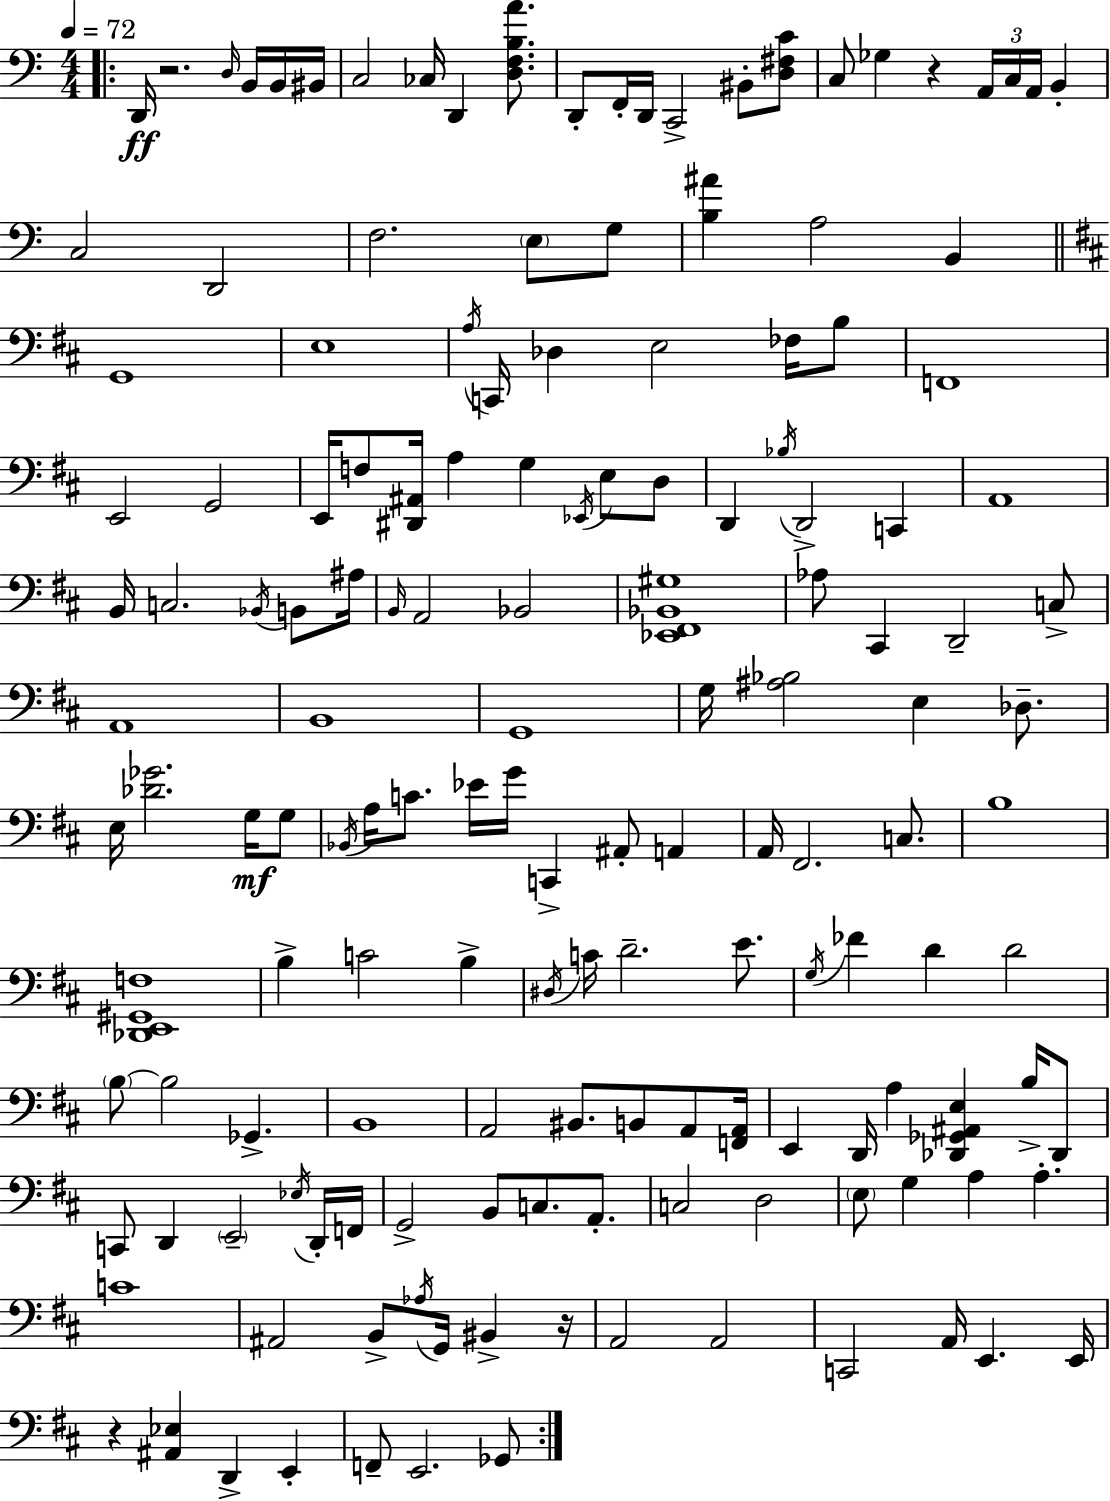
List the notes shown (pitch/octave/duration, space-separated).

D2/s R/h. {D3/s} B2/s B2/s B#2/s C3/h Cb3/s D2/q [D3,F3,B3,A4]/e. D2/e F2/s D2/s C2/h B#2/e [D3,F#3,C4]/e C3/e Gb3/q R/q 3(A2/s C3/s A2/s) B2/q C3/h D2/h F3/h. E3/e G3/e [B3,A#4]/q A3/h B2/q G2/w E3/w {A3/s} C2/s Db3/q E3/h Fb3/s B3/e F2/w E2/h G2/h E2/s F3/e [D#2,A#2]/s A3/q G3/q {Eb2/s} E3/e D3/e D2/q {Bb3/s} D2/h C2/q A2/w B2/s C3/h. {Bb2/s} B2/e A#3/s {B2/s} A2/h Bb2/h [Eb2,F#2,Bb2,G#3]/w Ab3/e C#2/q D2/h C3/e A2/w B2/w G2/w G3/s [A#3,Bb3]/h E3/q Db3/e. E3/s [Db4,Gb4]/h. G3/s G3/e {Bb2/s} A3/s C4/e. Eb4/s G4/s C2/q A#2/e A2/q A2/s F#2/h. C3/e. B3/w [Db2,E2,G#2,F3]/w B3/q C4/h B3/q {D#3/s} C4/s D4/h. E4/e. {G3/s} Fb4/q D4/q D4/h B3/e B3/h Gb2/q. B2/w A2/h B#2/e. B2/e A2/e [F2,A2]/s E2/q D2/s A3/q [Db2,Gb2,A#2,E3]/q B3/s Db2/e C2/e D2/q E2/h {Eb3/s} D2/s F2/s G2/h B2/e C3/e. A2/e. C3/h D3/h E3/e G3/q A3/q A3/q. C4/w A#2/h B2/e {Ab3/s} G2/s B#2/q R/s A2/h A2/h C2/h A2/s E2/q. E2/s R/q [A#2,Eb3]/q D2/q E2/q F2/e E2/h. Gb2/e